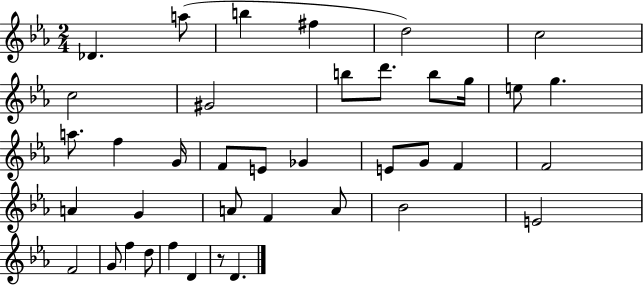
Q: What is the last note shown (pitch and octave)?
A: D4